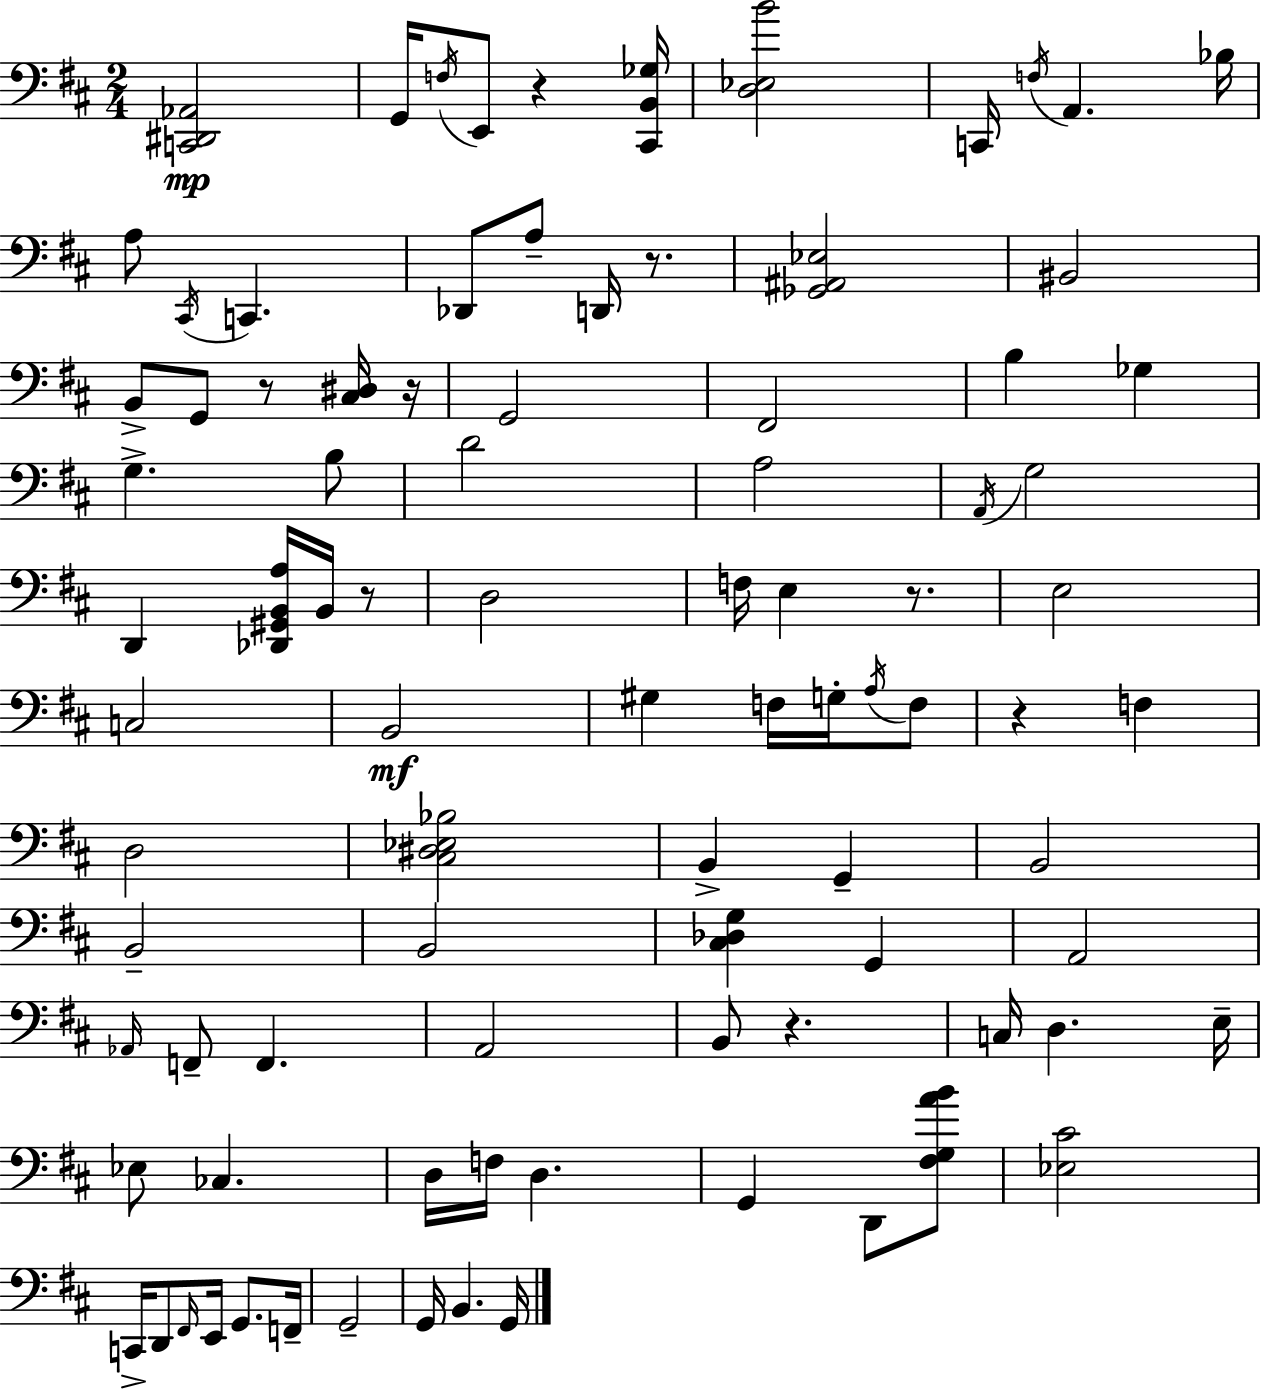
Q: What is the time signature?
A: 2/4